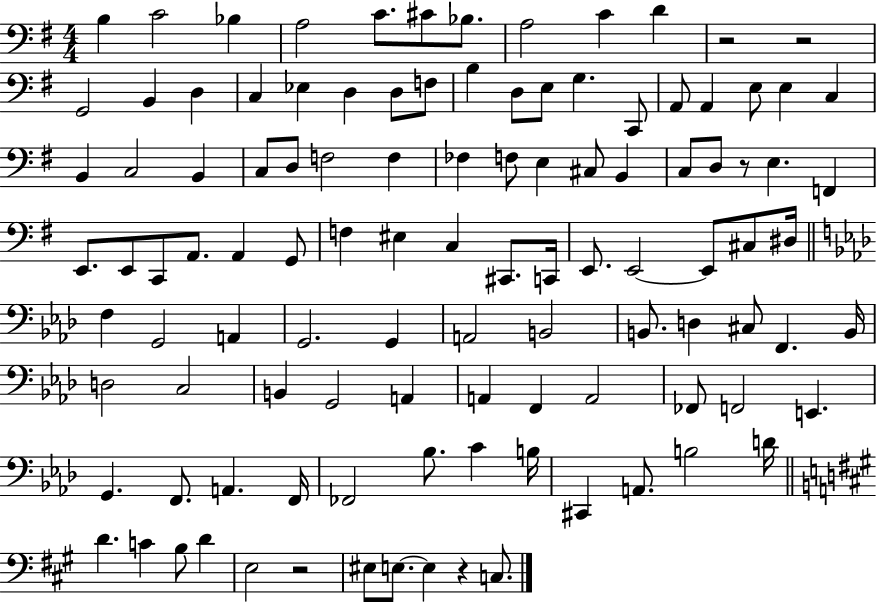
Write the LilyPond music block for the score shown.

{
  \clef bass
  \numericTimeSignature
  \time 4/4
  \key g \major
  b4 c'2 bes4 | a2 c'8. cis'8 bes8. | a2 c'4 d'4 | r2 r2 | \break g,2 b,4 d4 | c4 ees4 d4 d8 f8 | b4 d8 e8 g4. c,8 | a,8 a,4 e8 e4 c4 | \break b,4 c2 b,4 | c8 d8 f2 f4 | fes4 f8 e4 cis8 b,4 | c8 d8 r8 e4. f,4 | \break e,8. e,8 c,8 a,8. a,4 g,8 | f4 eis4 c4 cis,8. c,16 | e,8. e,2~ e,8 cis8 dis16 | \bar "||" \break \key aes \major f4 g,2 a,4 | g,2. g,4 | a,2 b,2 | b,8. d4 cis8 f,4. b,16 | \break d2 c2 | b,4 g,2 a,4 | a,4 f,4 a,2 | fes,8 f,2 e,4. | \break g,4. f,8. a,4. f,16 | fes,2 bes8. c'4 b16 | cis,4 a,8. b2 d'16 | \bar "||" \break \key a \major d'4. c'4 b8 d'4 | e2 r2 | eis8 e8.~ e4 r4 c8. | \bar "|."
}